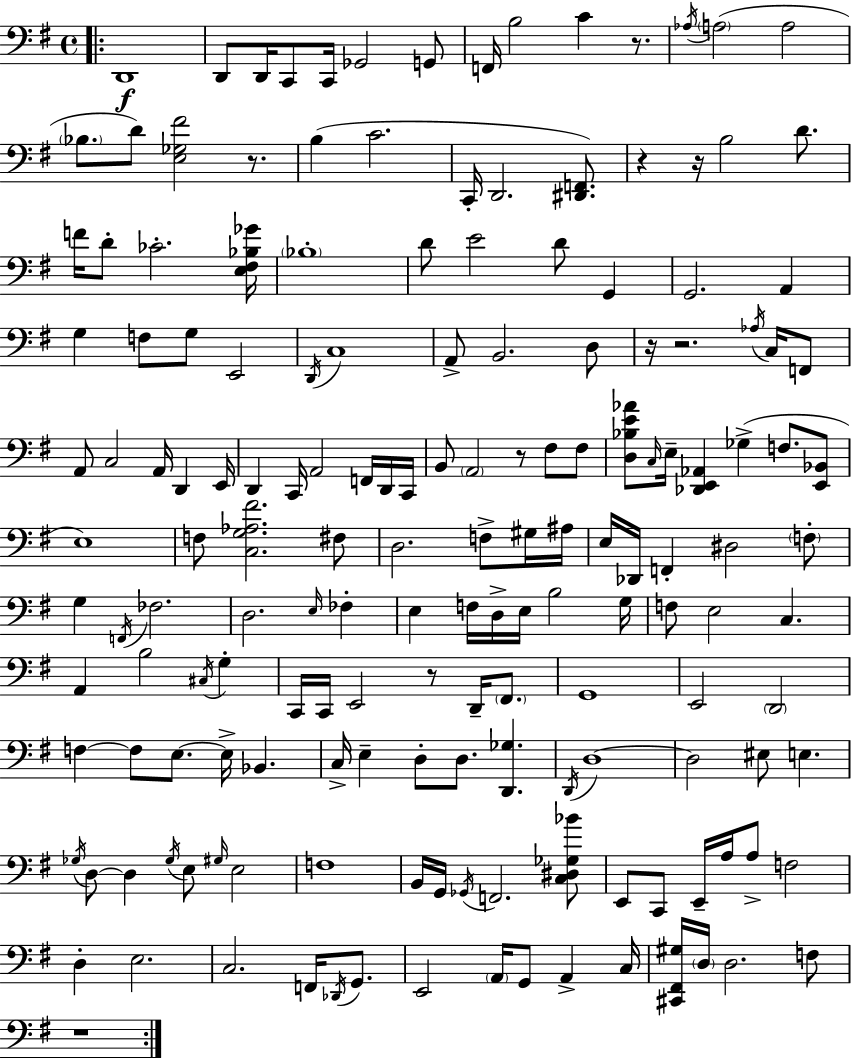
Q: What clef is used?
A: bass